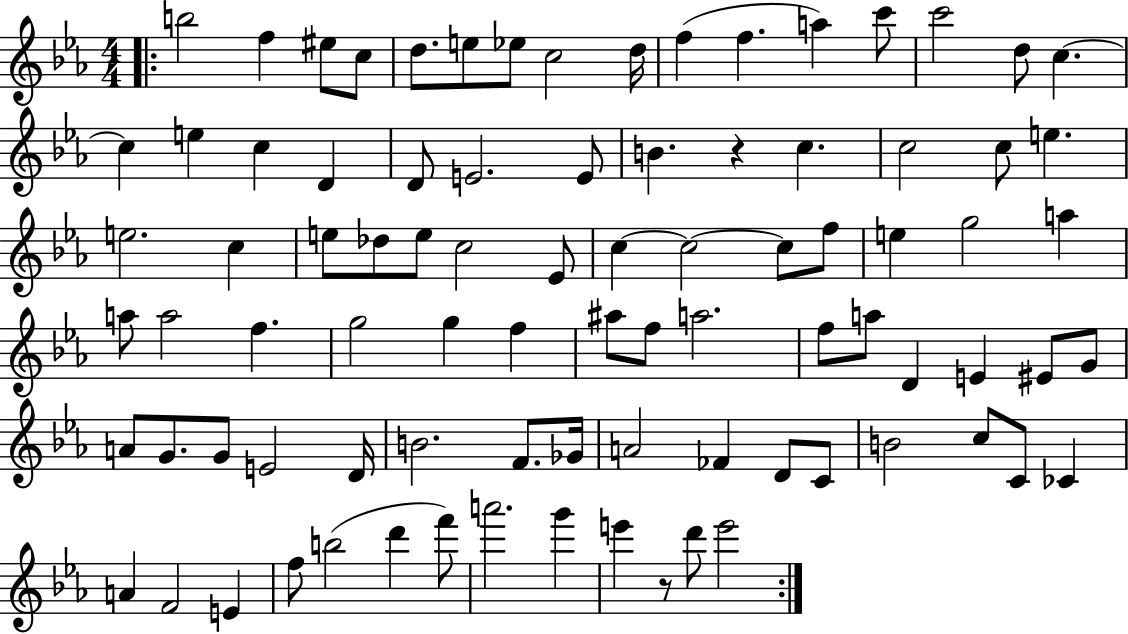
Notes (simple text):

B5/h F5/q E#5/e C5/e D5/e. E5/e Eb5/e C5/h D5/s F5/q F5/q. A5/q C6/e C6/h D5/e C5/q. C5/q E5/q C5/q D4/q D4/e E4/h. E4/e B4/q. R/q C5/q. C5/h C5/e E5/q. E5/h. C5/q E5/e Db5/e E5/e C5/h Eb4/e C5/q C5/h C5/e F5/e E5/q G5/h A5/q A5/e A5/h F5/q. G5/h G5/q F5/q A#5/e F5/e A5/h. F5/e A5/e D4/q E4/q E#4/e G4/e A4/e G4/e. G4/e E4/h D4/s B4/h. F4/e. Gb4/s A4/h Fb4/q D4/e C4/e B4/h C5/e C4/e Cb4/q A4/q F4/h E4/q F5/e B5/h D6/q F6/e A6/h. G6/q E6/q R/e D6/e E6/h